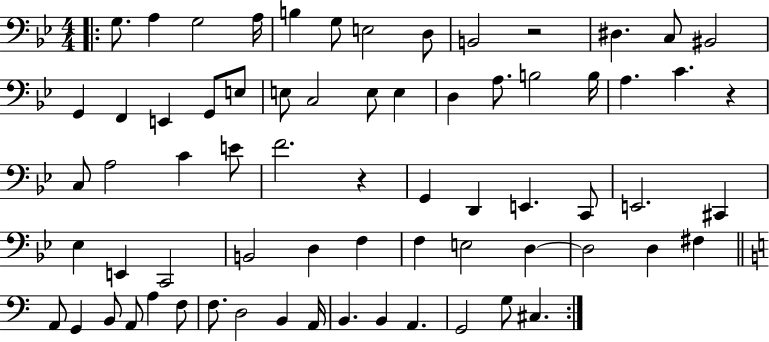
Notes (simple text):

G3/e. A3/q G3/h A3/s B3/q G3/e E3/h D3/e B2/h R/h D#3/q. C3/e B#2/h G2/q F2/q E2/q G2/e E3/e E3/e C3/h E3/e E3/q D3/q A3/e. B3/h B3/s A3/q. C4/q. R/q C3/e A3/h C4/q E4/e F4/h. R/q G2/q D2/q E2/q. C2/e E2/h. C#2/q Eb3/q E2/q C2/h B2/h D3/q F3/q F3/q E3/h D3/q D3/h D3/q F#3/q A2/e G2/q B2/e A2/e A3/q F3/e F3/e. D3/h B2/q A2/s B2/q. B2/q A2/q. G2/h G3/e C#3/q.